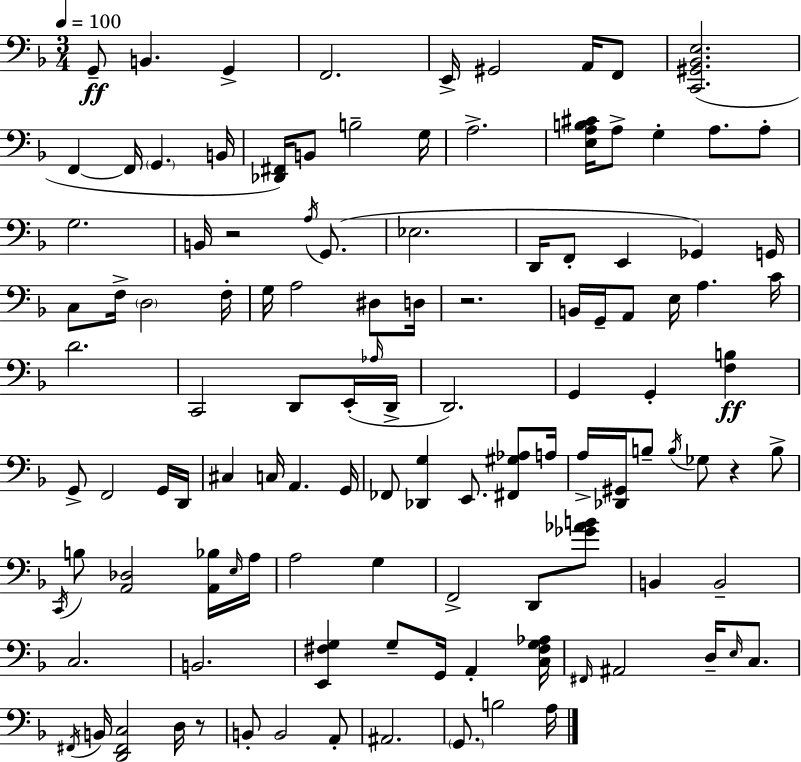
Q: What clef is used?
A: bass